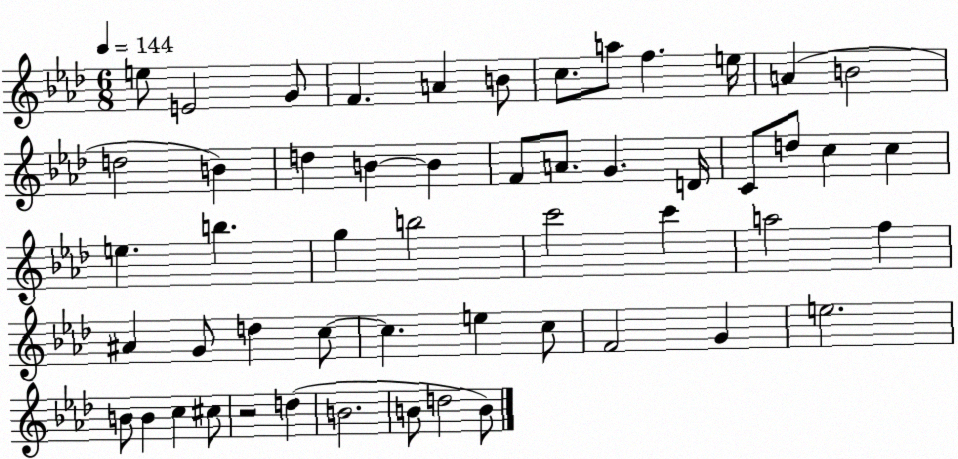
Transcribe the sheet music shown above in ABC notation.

X:1
T:
M:6/8
L:1/8
Q:1/4=144
K:Ab
=e =E4 G | F3 =A2 =B | c3/2 =a f3 =e/2 | (=A2 =B4 |
=d4 =B2) | =d2 =B2- =B2 | F =A3/2 G3 =D/2 | C =d c2 c2 |
=e3 =b3 | g2 =b4 | c'4 c'2 | =a4 f2 |
^A2 G =d2 c- | c3 =e2 c | F4 G2 | =e6 |
=B =B2 c2 ^c | z4 (=d2 | =B6 | =B =d4 =B) |]